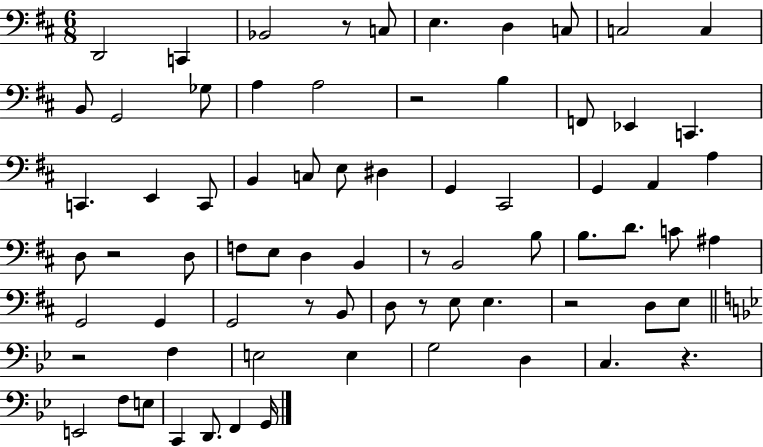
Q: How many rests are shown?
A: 9